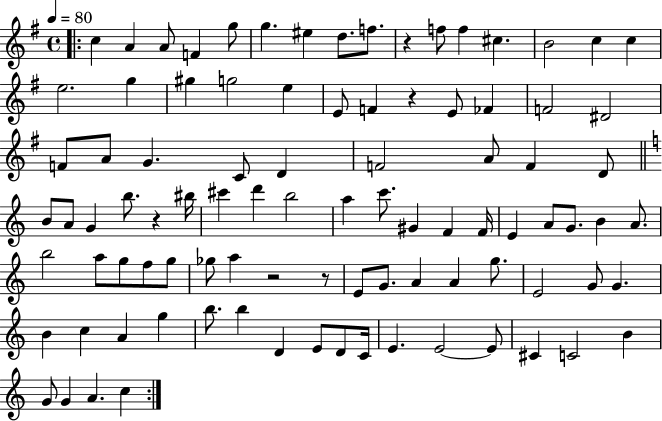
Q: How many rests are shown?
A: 5